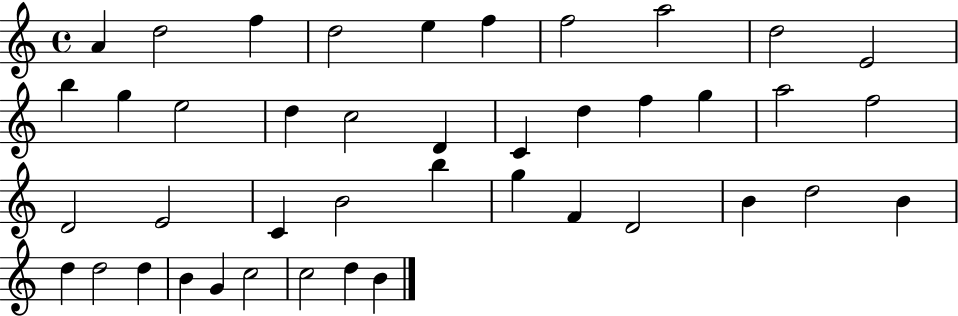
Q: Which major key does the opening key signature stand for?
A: C major